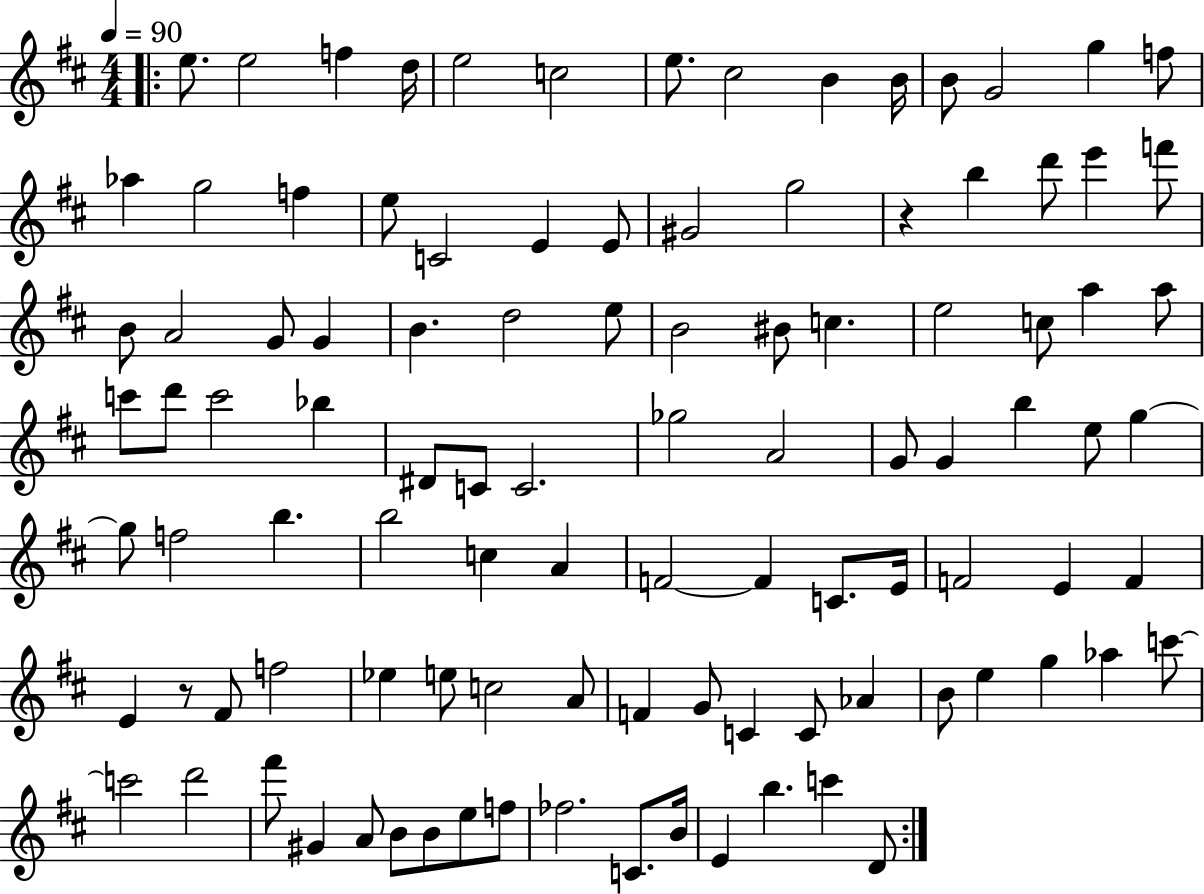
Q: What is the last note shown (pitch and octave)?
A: D4